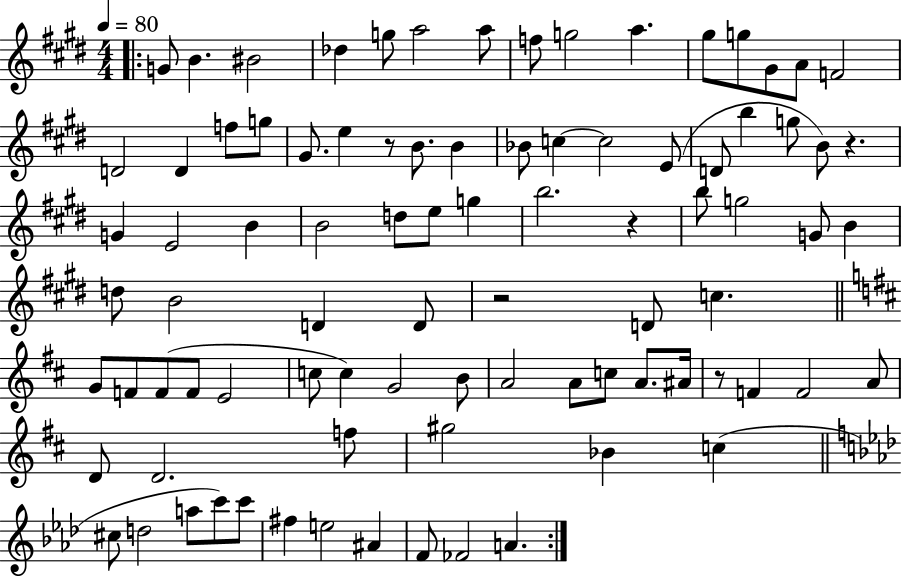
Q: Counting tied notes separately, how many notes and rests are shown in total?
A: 88